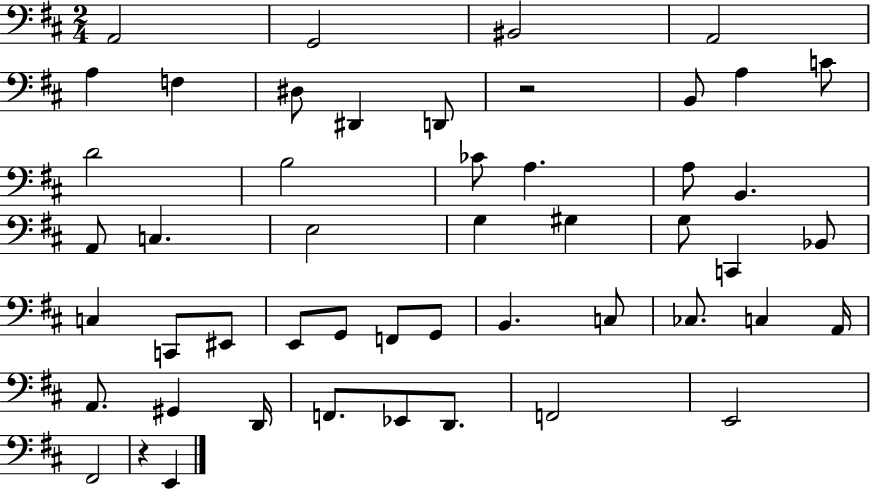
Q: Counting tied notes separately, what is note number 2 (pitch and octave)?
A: G2